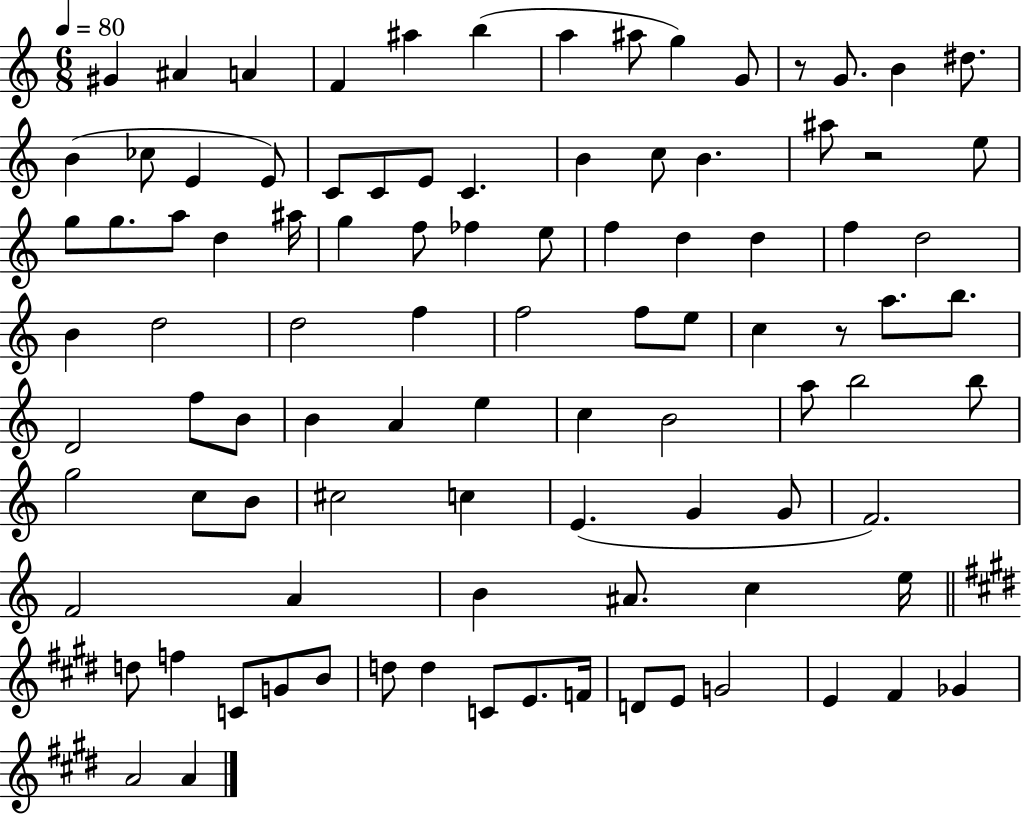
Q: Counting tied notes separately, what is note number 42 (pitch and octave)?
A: D5